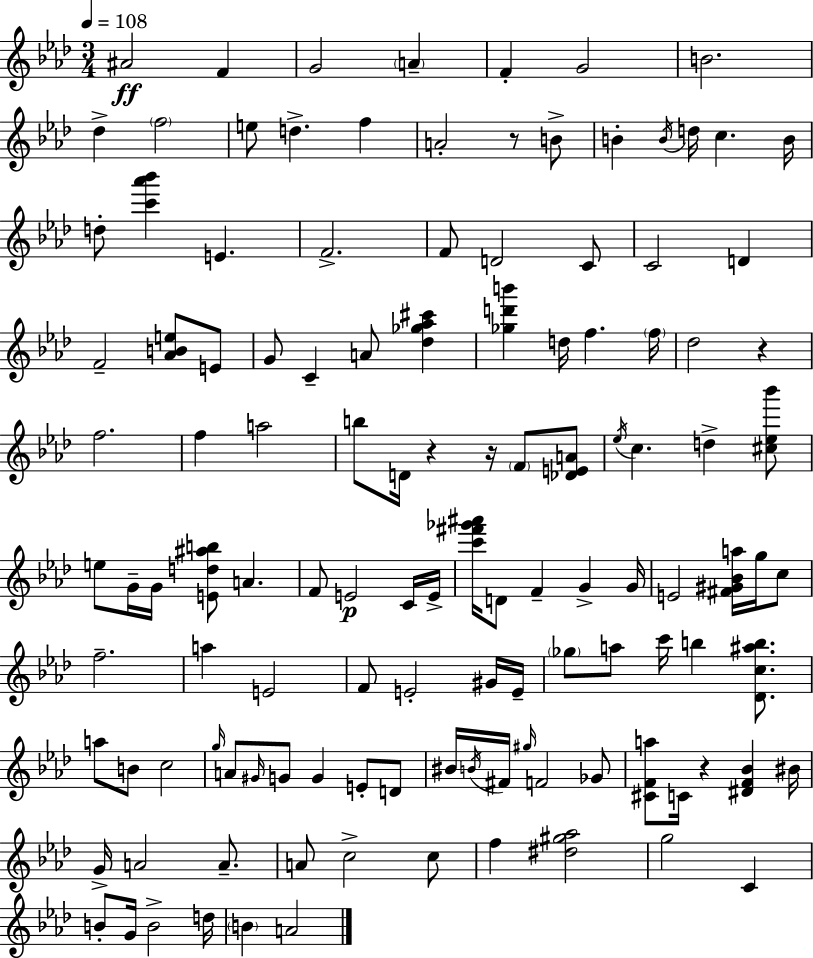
X:1
T:
M:3/4
L:1/8
Q:1/4=108
K:Ab
!ff!^A4 F2 | G4 !tenuto!=A2 | .F2 G4 | =B6 |
!accent!d2 f4 | =e !accent!=d3 f2 | .=A4 z !accent!=B | .=B2 {/=B/2} =d/2 c3 =B/2 |
.=d [c'a'b']2 =E3 | !accent!F6 | F =D4 C | C4 =D2 |
!tenuto!F4 [A=B=e] =E | G !tenuto!C2 =A [d_g_a^c']2 | [_g=d'=b']2 =d/2 f3 f/2 | d4 z2 |
f6 | f2 =a4 | =b =D/2 z2 z/2 F [_D=E=A] | {/e/2} c3 !accent!=d2 [^ceb'] |
=e !tenuto!G/2 G/2 [=E=d^a=b] =A3 | F !p!=E4 C/2 !accent!=E/2 | [c'^f'_g'^a']/2 =D !tenuto!=F2 !accent!=G2 =G/2 | =E4 [^F^GB=a]/2 =g/2 c |
!tenuto!f6 | =a2 =E4 | F .=E4 ^G/2 !tenuto!=E/2 | _g =a c'/2 =b2 [Dc^a=b]3/2 |
=a =B c4 | {g/2} =A {^G/2} =G =G2 .=E =D | ^B/2 {/=B/2} ^F/2 {^g/2} =F4 _G | [^CF=a] =C/2 z2 [^DFB]2 ^B/2 |
!accent!G/2 =A4 !tenuto!=A3/2 | =A !accent!c4 c | f2 [^d^ga]4 | g4 C2 |
.=B G/2 !accent!=B4 =d/2 | =B2 =A4 |]